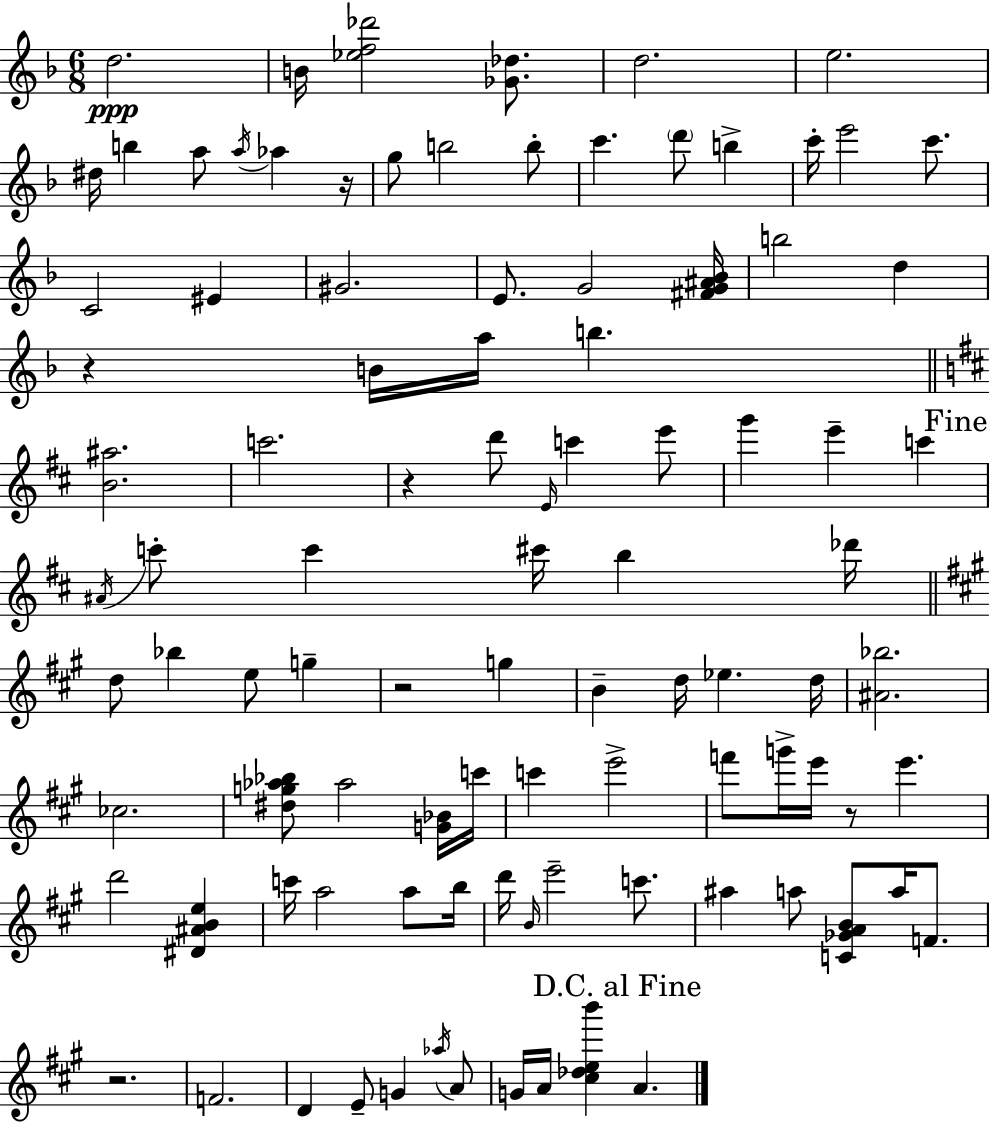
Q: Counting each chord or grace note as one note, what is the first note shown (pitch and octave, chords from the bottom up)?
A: D5